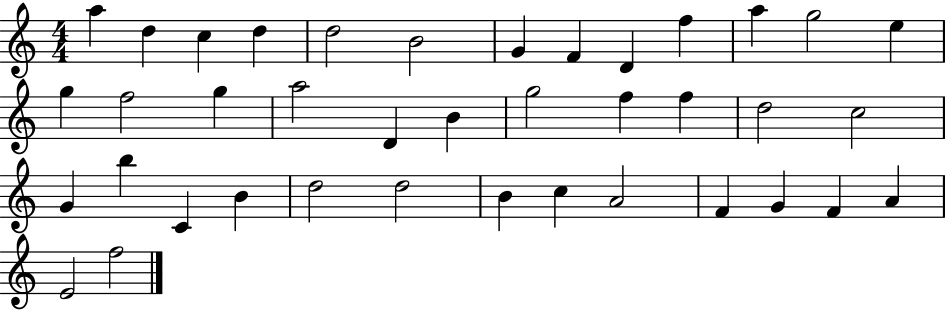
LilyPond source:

{
  \clef treble
  \numericTimeSignature
  \time 4/4
  \key c \major
  a''4 d''4 c''4 d''4 | d''2 b'2 | g'4 f'4 d'4 f''4 | a''4 g''2 e''4 | \break g''4 f''2 g''4 | a''2 d'4 b'4 | g''2 f''4 f''4 | d''2 c''2 | \break g'4 b''4 c'4 b'4 | d''2 d''2 | b'4 c''4 a'2 | f'4 g'4 f'4 a'4 | \break e'2 f''2 | \bar "|."
}